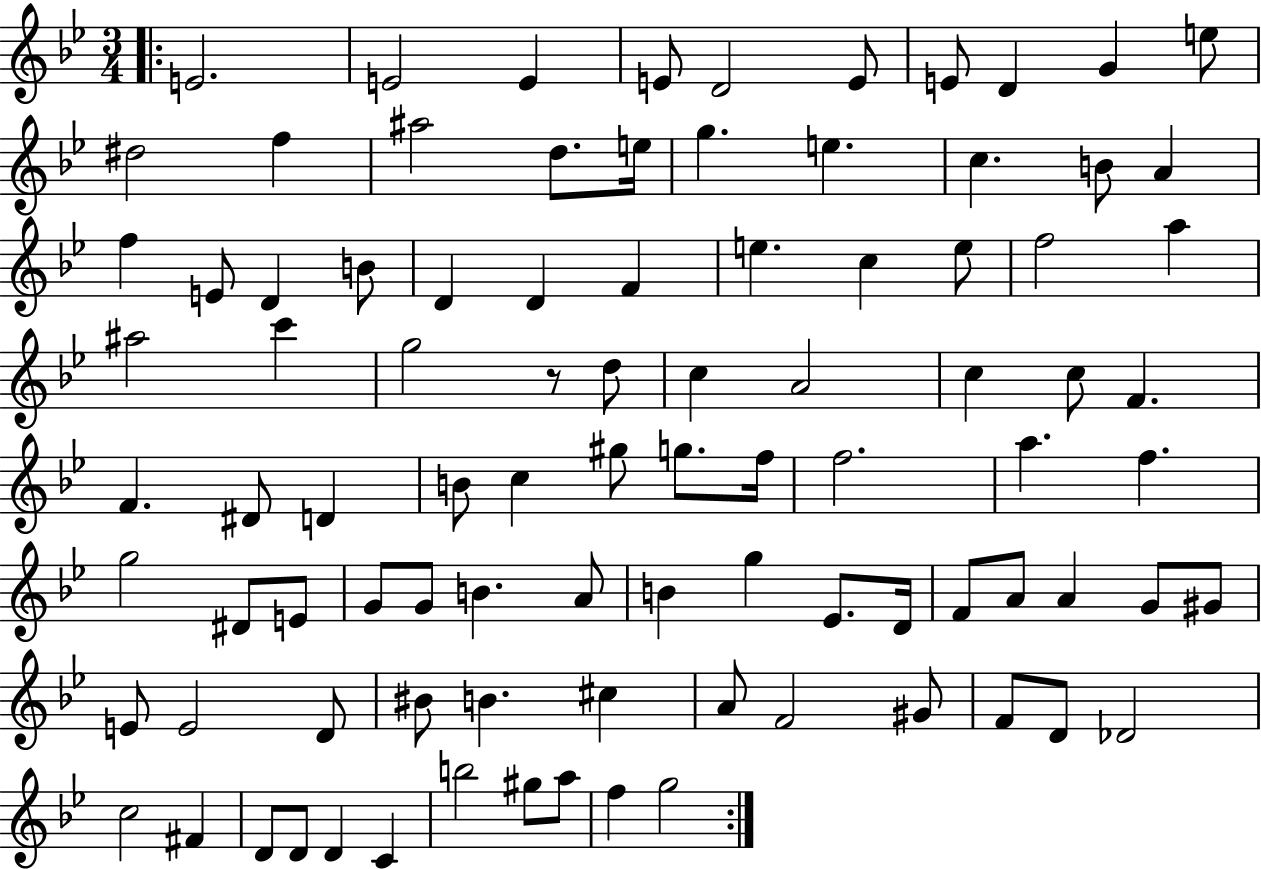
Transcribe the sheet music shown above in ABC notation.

X:1
T:
M:3/4
L:1/8
K:Bb
|: =E6 | =E4 =E2 | =E D4 =E | =E D2 G2 =e |
^d4 f2 | ^a4 d3/2 =e/2 | g3 =e3 | c3 =B A2 |
f2 =E D2 =B | D2 D2 F2 | =e3 c2 =e | f4 a2 |
^a4 c'2 | g4 z d | c2 A4 | c2 c F3 |
F3 ^D =D2 | =B c2 ^g =g3/2 f/2 | f6 | a3 f3 |
g4 ^D =E | G G =B3 A | =B2 g2 E3/2 D/2 | F A A2 G ^G |
=E =E4 D | ^B =B3 ^c2 | A F4 ^G | F D _D4 |
c4 ^F2 | D D D2 C2 | =b4 ^g a | f2 g4 :|